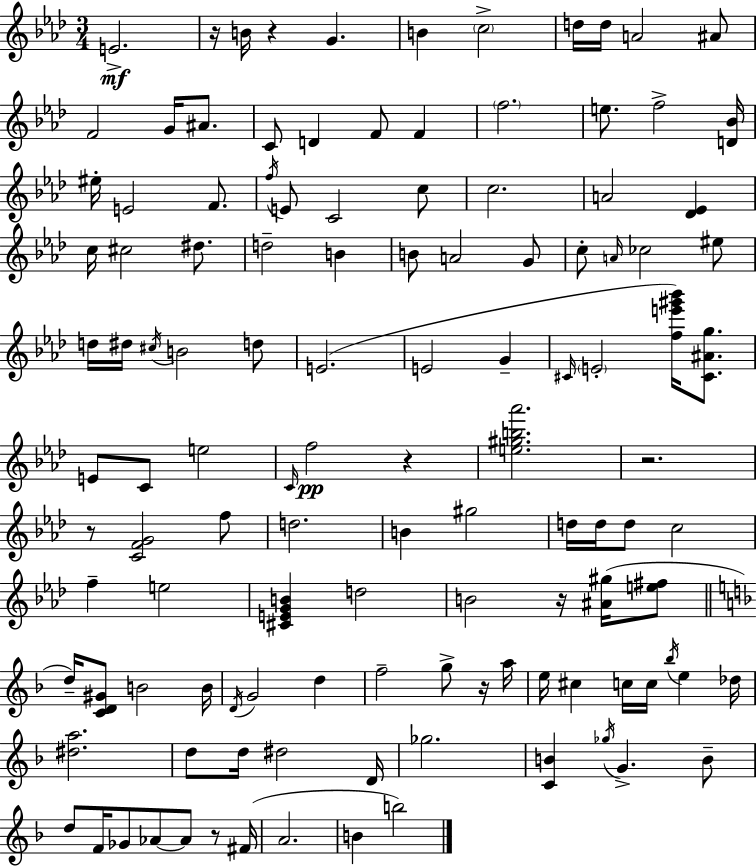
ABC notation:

X:1
T:
M:3/4
L:1/8
K:Ab
!mf!!accent!=E6 | z/2 =B/2 z2 G3 | =B2 !accent!c4 | =d/2 =d/2 =A4 ^A |
F4 G/2 ^A3/2 | C =D2 F F2 | f6 | =e3/2 !accent!f4 [=DB]/2 |
.^e/2 =E4 F3/2 | {/f/2} =E C4 c | c6 | =A4 [DE]2 |
c/2 ^c4 ^d3/2 | !tenuto!=d4 =B2 | =B =A4 G | .c {=A/2} _c4 ^e |
=d/2 ^d/2 {/^c/2} =B4 =d | (=E6 | =E4 !tenuto!G2 | {^C/2} .=E4 [f=e'^g'b']/2) [^C^A=g]3/2 |
=E C =e4 | {C/2} !pp!f4 z2 | [=e^g=ba']6 | z6 |
z [CFG]4 f | =d6 | =B2 ^g4 | =d/2 =d/2 =d c4 |
!tenuto!f2 =e4 | [^C=EG=B]2 =d4 | =B4 z/2 ([^A^g]/2 [=e^f] ||
K:F
!tenuto!d/2) [CD^G] =B4 =B/2 | {/D/2} G4 d2 | !tenuto!f4 !accent!g z/2 a/2 | e/2 ^c2 =c/2 =c/2 {/b/2} e2 _d/2 |
[^da]6 | d d/2 ^d4 =D/2 | _g6 | [C=B]2 {/_g/2} !accent!=G3 !tenuto!=B |
d F/2 _G _A- _A z (^F/2 | A6 | =B2 =b4) |]